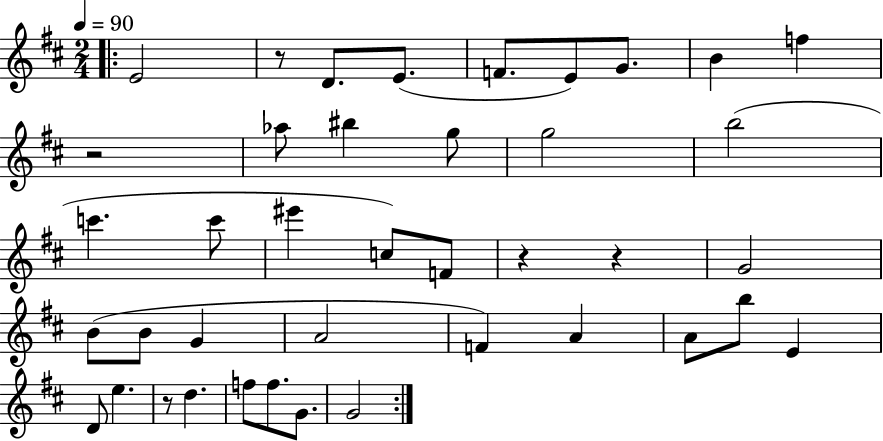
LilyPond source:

{
  \clef treble
  \numericTimeSignature
  \time 2/4
  \key d \major
  \tempo 4 = 90
  \repeat volta 2 { \bar ".|:" e'2 | r8 d'8. e'8.( | f'8. e'8) g'8. | b'4 f''4 | \break r2 | aes''8 bis''4 g''8 | g''2 | b''2( | \break c'''4. c'''8 | eis'''4 c''8) f'8 | r4 r4 | g'2 | \break b'8( b'8 g'4 | a'2 | f'4) a'4 | a'8 b''8 e'4 | \break d'8 e''4. | r8 d''4. | f''8 f''8. g'8. | g'2 | \break }
}